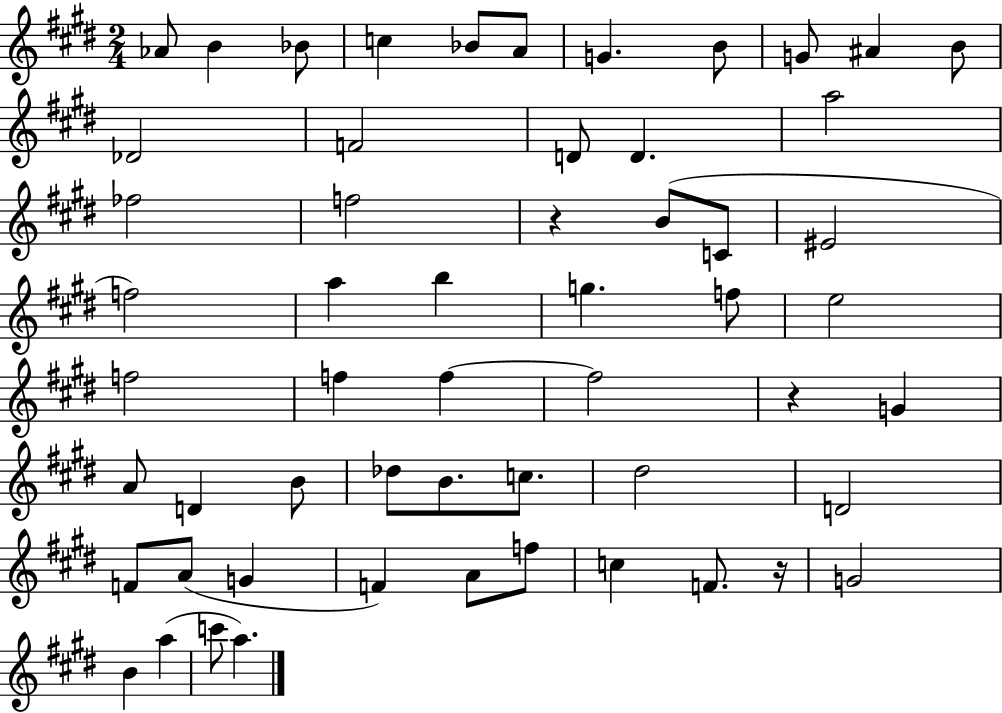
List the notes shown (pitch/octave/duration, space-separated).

Ab4/e B4/q Bb4/e C5/q Bb4/e A4/e G4/q. B4/e G4/e A#4/q B4/e Db4/h F4/h D4/e D4/q. A5/h Fb5/h F5/h R/q B4/e C4/e E#4/h F5/h A5/q B5/q G5/q. F5/e E5/h F5/h F5/q F5/q F5/h R/q G4/q A4/e D4/q B4/e Db5/e B4/e. C5/e. D#5/h D4/h F4/e A4/e G4/q F4/q A4/e F5/e C5/q F4/e. R/s G4/h B4/q A5/q C6/e A5/q.